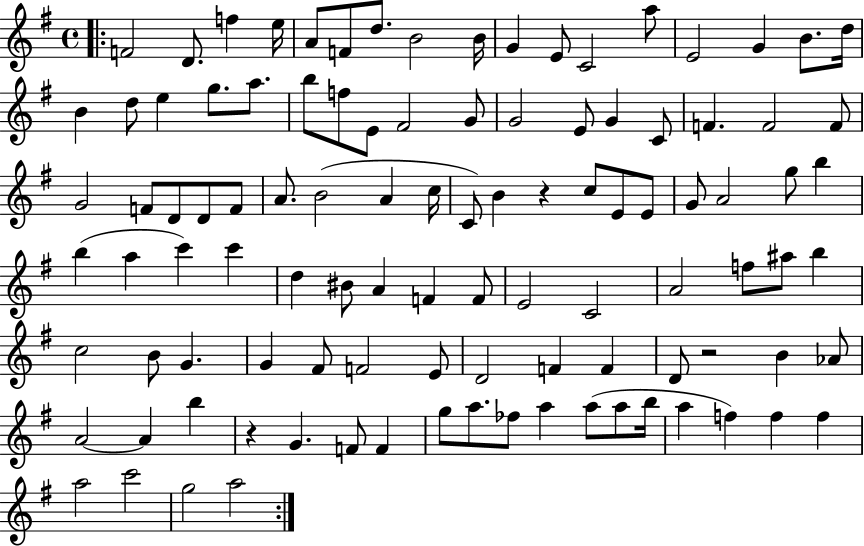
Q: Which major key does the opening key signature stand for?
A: G major